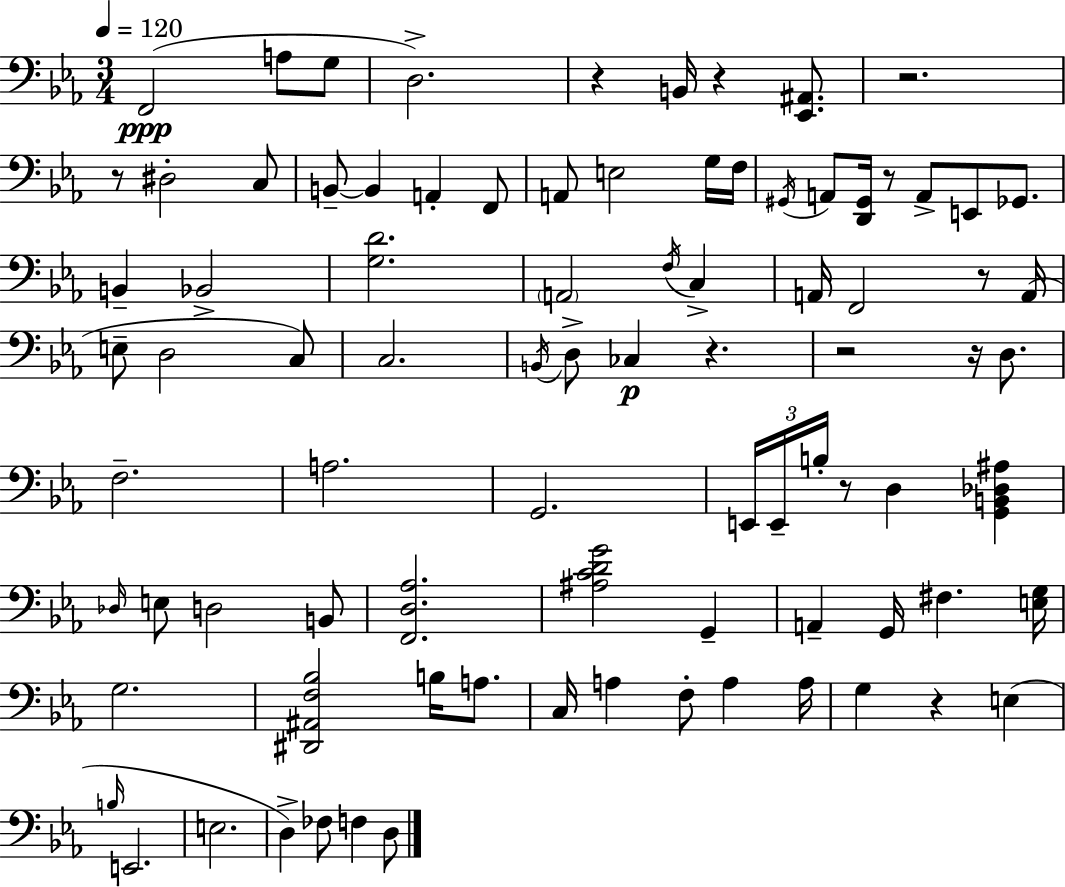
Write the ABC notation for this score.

X:1
T:
M:3/4
L:1/8
Q:1/4=120
K:Eb clef=bass
(!ppp!F,,4 =A, G, | !accent!D,6) | z2 =B,,/2 z2 [E,,^A,,]3/2 | z6 |
z .^D,4 C, | !tenuto!=B,,- =B,,2 .=A,,2 F,, | =A,, =E,4 G,/2 F,/2 | {/^G,,/2} =A,, [D,,^G,,]/2 z !accent!=A,, =E,, _G,,3/2 |
!tenuto!=B,,2 !accent!_B,,4 | [G,D]6 | =A,,4 {/F,/2} !accent!C,2 | =A,,/2 F,,4 z (=A,,/2 |
!tenuto!=E, D,4 C,) | C,6 | {/=B,,/2} !accent!D, !p!_C,2 z3 | z4 z/2 D,3/2 |
!tenuto!F,6 | =A,6 | G,,6 | (3=E,,/2 !tenuto!=E,,/2 .=B,/2 z D,2 [G,,=B,,_D,^A,]2 |
{_D,/2} =E, =D,4 =B,, | [F,,D,A,]6 | [^A,CDG]4 !tenuto!G,,2 | !tenuto!=A,,2 G,,/2 ^F,3 [=E,G,]/2 |
G,6 | [^D,,^A,,F,B,]4 =B,/2 =A,3/2 | C,/2 =A,2 .F, =A,2 =A,/2 | G,2 z2 (=E,2 |
{=B,/2} =E,,6 | =E,6 | !accent!D,2) _F, =F,2 D, |]